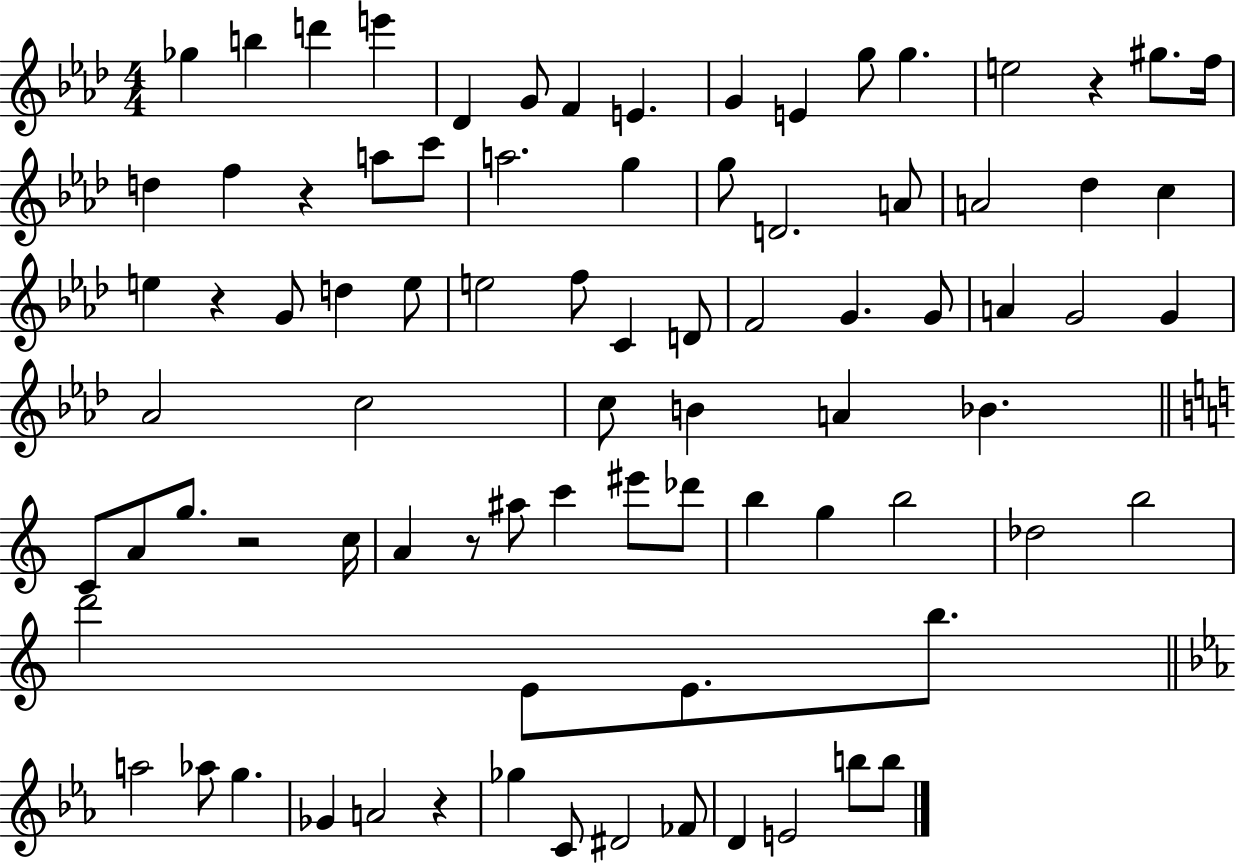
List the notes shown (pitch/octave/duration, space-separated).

Gb5/q B5/q D6/q E6/q Db4/q G4/e F4/q E4/q. G4/q E4/q G5/e G5/q. E5/h R/q G#5/e. F5/s D5/q F5/q R/q A5/e C6/e A5/h. G5/q G5/e D4/h. A4/e A4/h Db5/q C5/q E5/q R/q G4/e D5/q E5/e E5/h F5/e C4/q D4/e F4/h G4/q. G4/e A4/q G4/h G4/q Ab4/h C5/h C5/e B4/q A4/q Bb4/q. C4/e A4/e G5/e. R/h C5/s A4/q R/e A#5/e C6/q E#6/e Db6/e B5/q G5/q B5/h Db5/h B5/h D6/h E4/e E4/e. B5/e. A5/h Ab5/e G5/q. Gb4/q A4/h R/q Gb5/q C4/e D#4/h Fb4/e D4/q E4/h B5/e B5/e